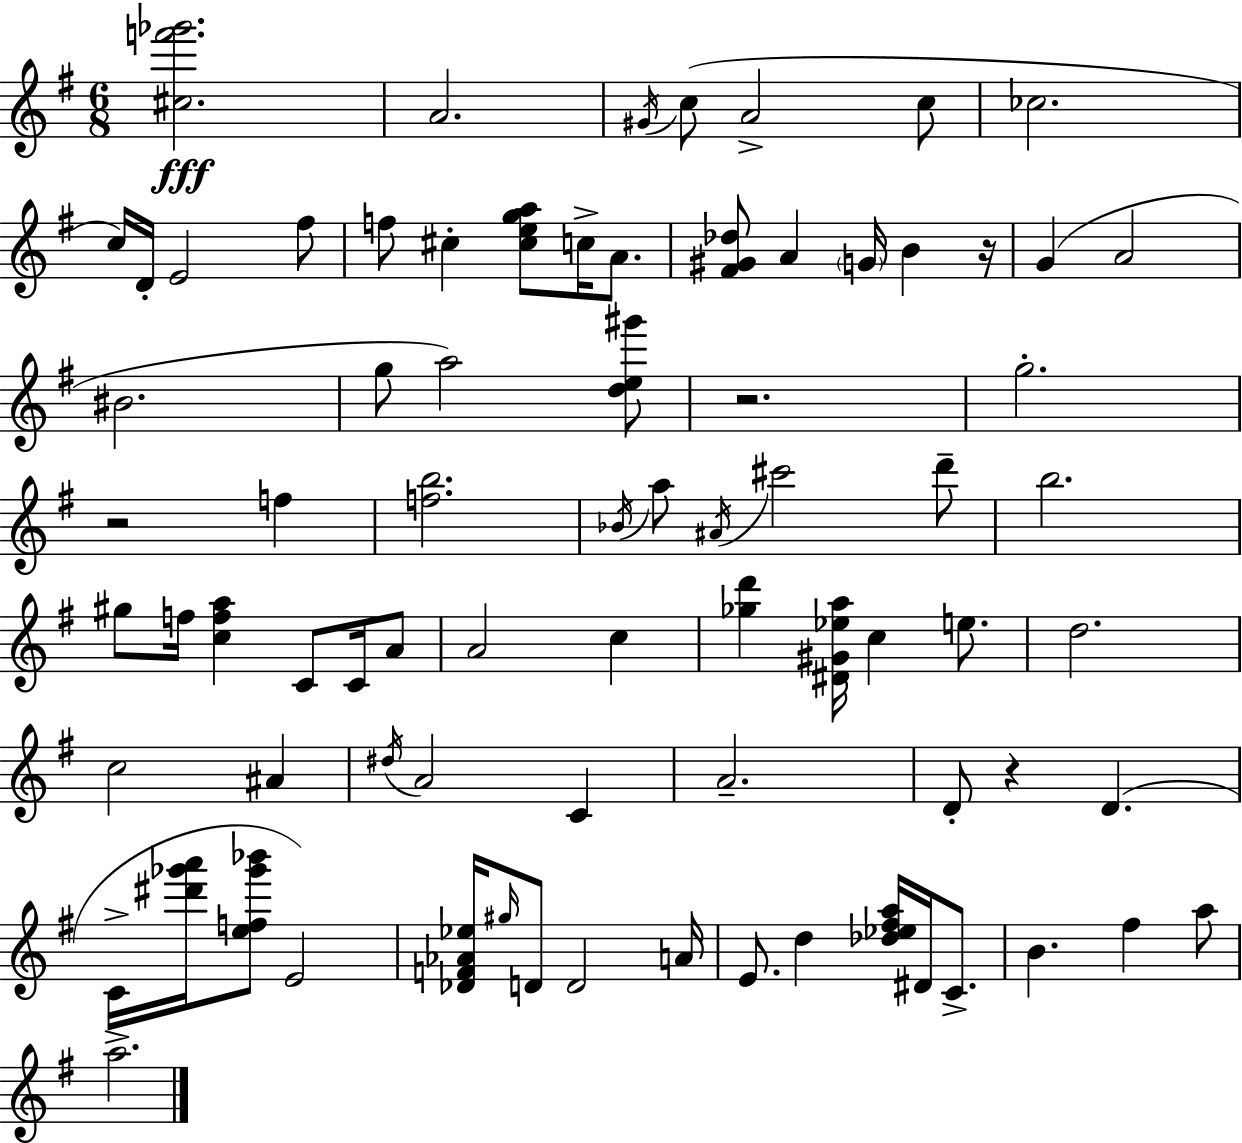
X:1
T:
M:6/8
L:1/8
K:G
!fff![^c=f'_g']6 | A6 | {/^G/2} (c !accent!A4 c | _c6 |
c/2) .D/2 E4 f | =f .^c2 [^cega] !accent!=c/2 A3/2 | [F^G_d] A2 =G/2 B2 z/2 | (G2 A4 |
^B6 | g a4) [de^g'] | z6 | .g6 |
z4 =f2 | [=fb]6 | {/_B/2} a {/^A/2} ^c'4 !tenuto!d' | b6 |
^g =f/2 [c=fa]2 C C/2 A | A4 c2 | [_gd']2 [^D^G_ea]/2 c2 =e3/2 | d6 |
c4 ^A2 | {/^d/2} A4 C2 | !tenuto!A6 | .D z2 (D3 |
!accent!C/2 [^d'_g'a']/2 [e=f_g'_b'] E4) | [_D=F_A_e]/2 {^g/2} =D =D4 =A/2 | E3/2 d2 [_d_efa]/2 ^D/2 !accent!C3/2 | B3 f2 a |
!accent!a6 |]